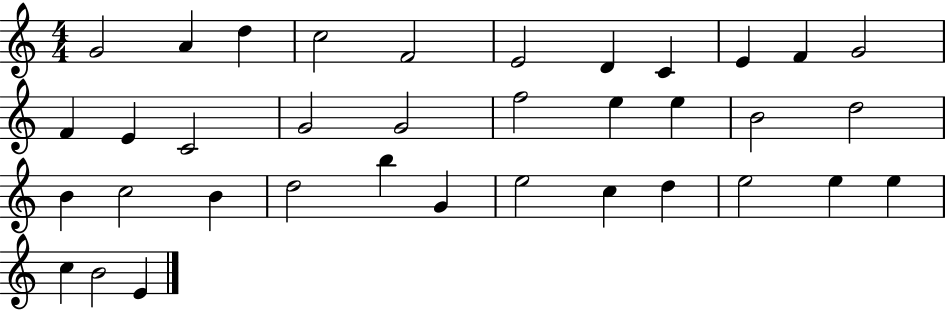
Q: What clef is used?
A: treble